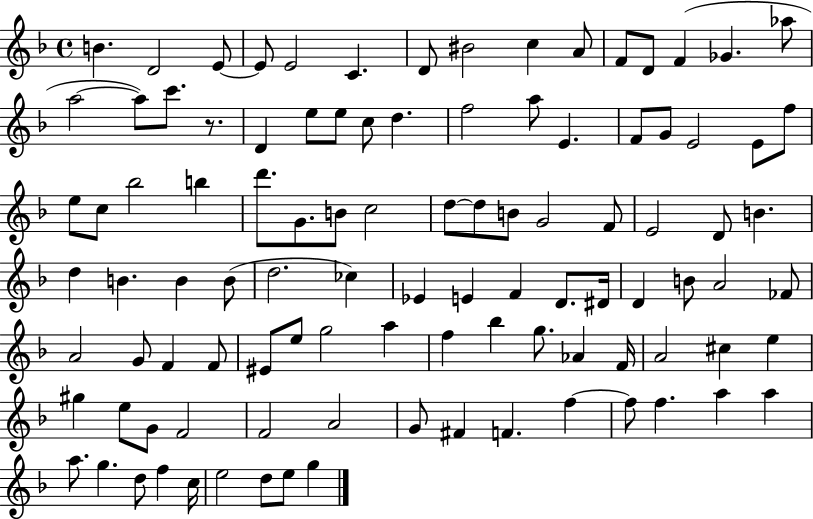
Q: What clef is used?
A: treble